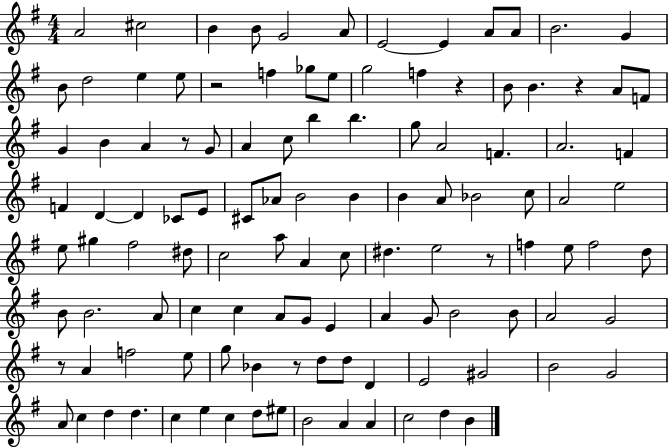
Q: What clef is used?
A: treble